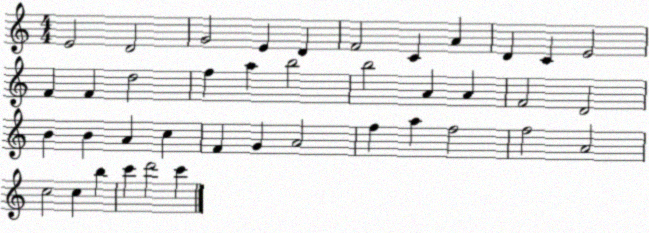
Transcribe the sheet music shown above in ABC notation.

X:1
T:
M:4/4
L:1/8
K:C
E4 D4 | G4 E2 D2 | F4 C2 A2 | D2 C2 E4 |
F2 F2 d4 | f2 a2 b4 | b4 A2 A2 | F4 D4 |
B2 B2 A2 c2 | F2 G2 A4 | f2 a2 f4 | f4 A4 |
c4 c2 b2 | c'2 d'4 c'2 |]